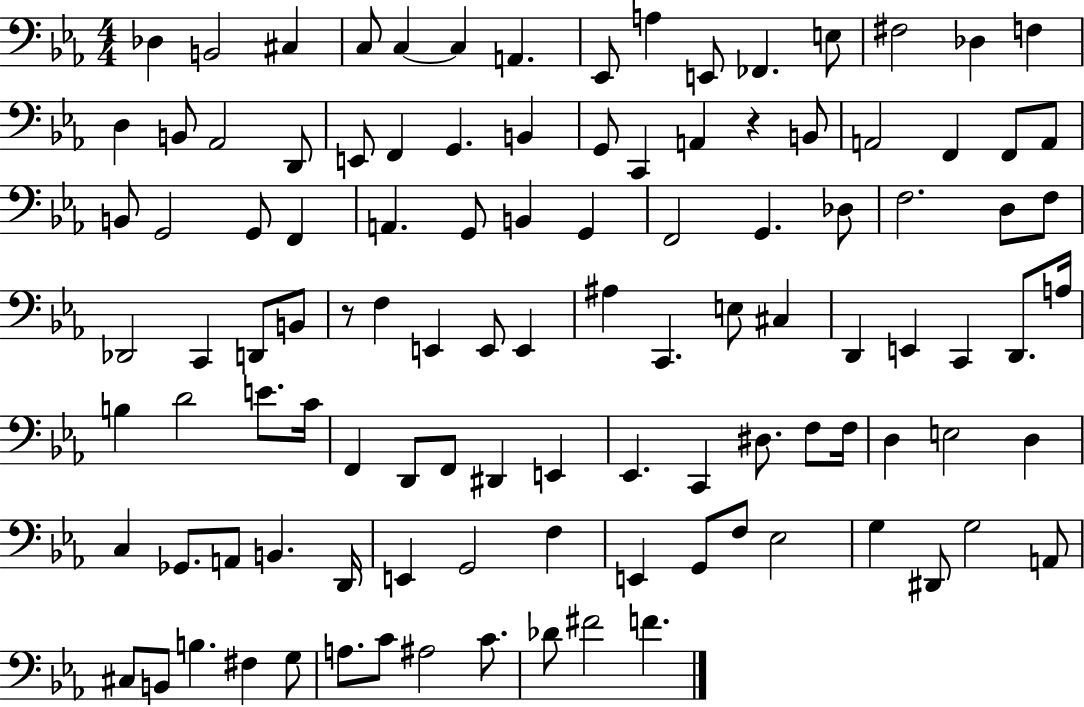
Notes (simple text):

Db3/q B2/h C#3/q C3/e C3/q C3/q A2/q. Eb2/e A3/q E2/e Fb2/q. E3/e F#3/h Db3/q F3/q D3/q B2/e Ab2/h D2/e E2/e F2/q G2/q. B2/q G2/e C2/q A2/q R/q B2/e A2/h F2/q F2/e A2/e B2/e G2/h G2/e F2/q A2/q. G2/e B2/q G2/q F2/h G2/q. Db3/e F3/h. D3/e F3/e Db2/h C2/q D2/e B2/e R/e F3/q E2/q E2/e E2/q A#3/q C2/q. E3/e C#3/q D2/q E2/q C2/q D2/e. A3/s B3/q D4/h E4/e. C4/s F2/q D2/e F2/e D#2/q E2/q Eb2/q. C2/q D#3/e. F3/e F3/s D3/q E3/h D3/q C3/q Gb2/e. A2/e B2/q. D2/s E2/q G2/h F3/q E2/q G2/e F3/e Eb3/h G3/q D#2/e G3/h A2/e C#3/e B2/e B3/q. F#3/q G3/e A3/e. C4/e A#3/h C4/e. Db4/e F#4/h F4/q.